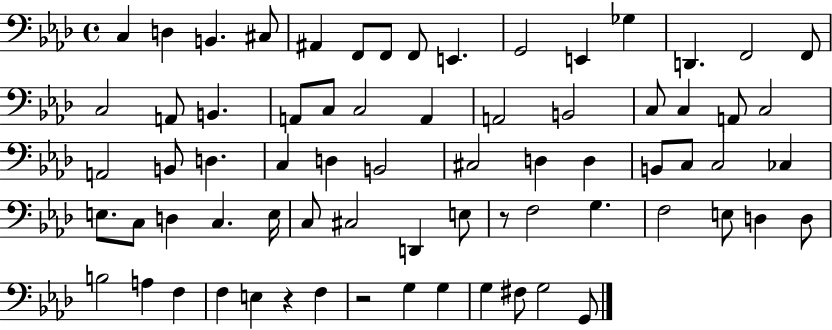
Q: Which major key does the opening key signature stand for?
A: Ab major